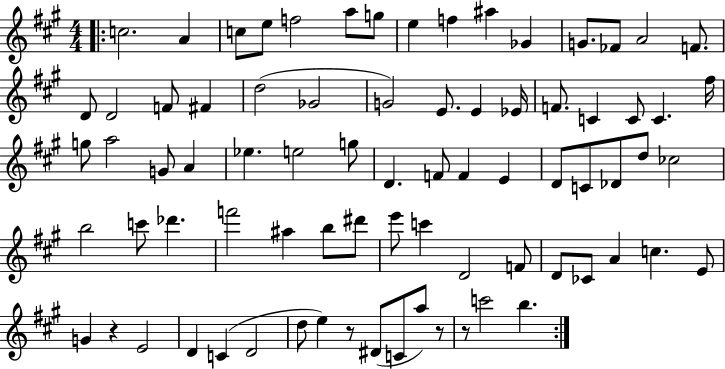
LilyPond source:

{
  \clef treble
  \numericTimeSignature
  \time 4/4
  \key a \major
  \repeat volta 2 { \bar ".|:" c''2. a'4 | c''8 e''8 f''2 a''8 g''8 | e''4 f''4 ais''4 ges'4 | g'8. fes'8 a'2 f'8. | \break d'8 d'2 f'8 fis'4 | d''2( ges'2 | g'2) e'8. e'4 ees'16 | f'8. c'4 c'8 c'4. fis''16 | \break g''8 a''2 g'8 a'4 | ees''4. e''2 g''8 | d'4. f'8 f'4 e'4 | d'8 c'8 des'8 d''8 ces''2 | \break b''2 c'''8 des'''4. | f'''2 ais''4 b''8 dis'''8 | e'''8 c'''4 d'2 f'8 | d'8 ces'8 a'4 c''4. e'8 | \break g'4 r4 e'2 | d'4 c'4( d'2 | d''8 e''4) r8 dis'8( c'8 a''8) r8 | r8 c'''2 b''4. | \break }
}